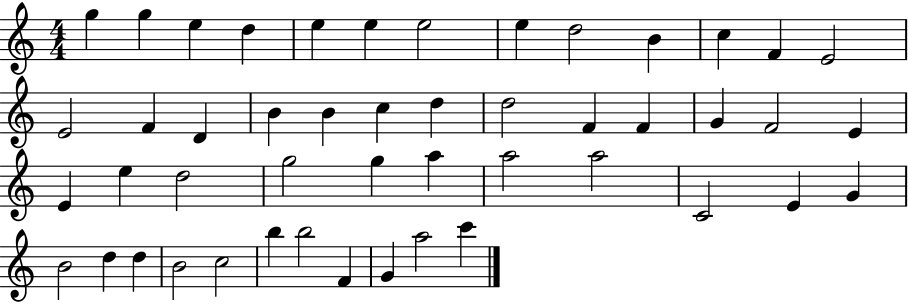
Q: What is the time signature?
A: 4/4